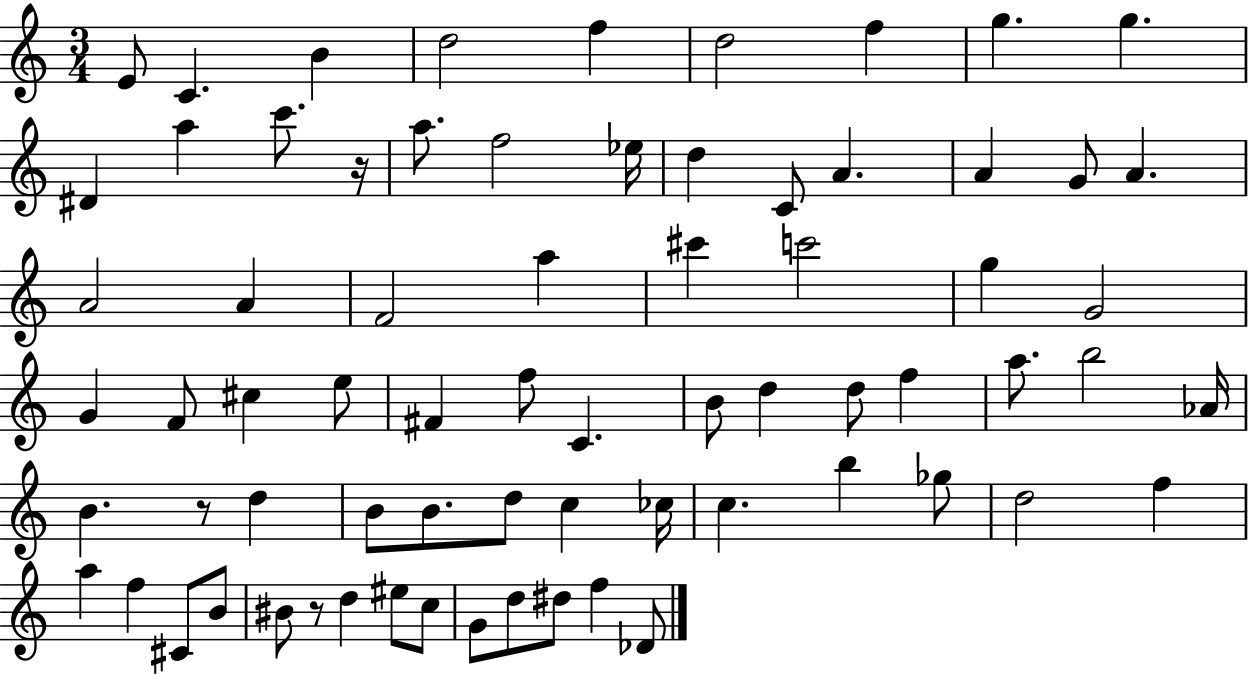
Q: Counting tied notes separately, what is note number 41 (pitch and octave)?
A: A5